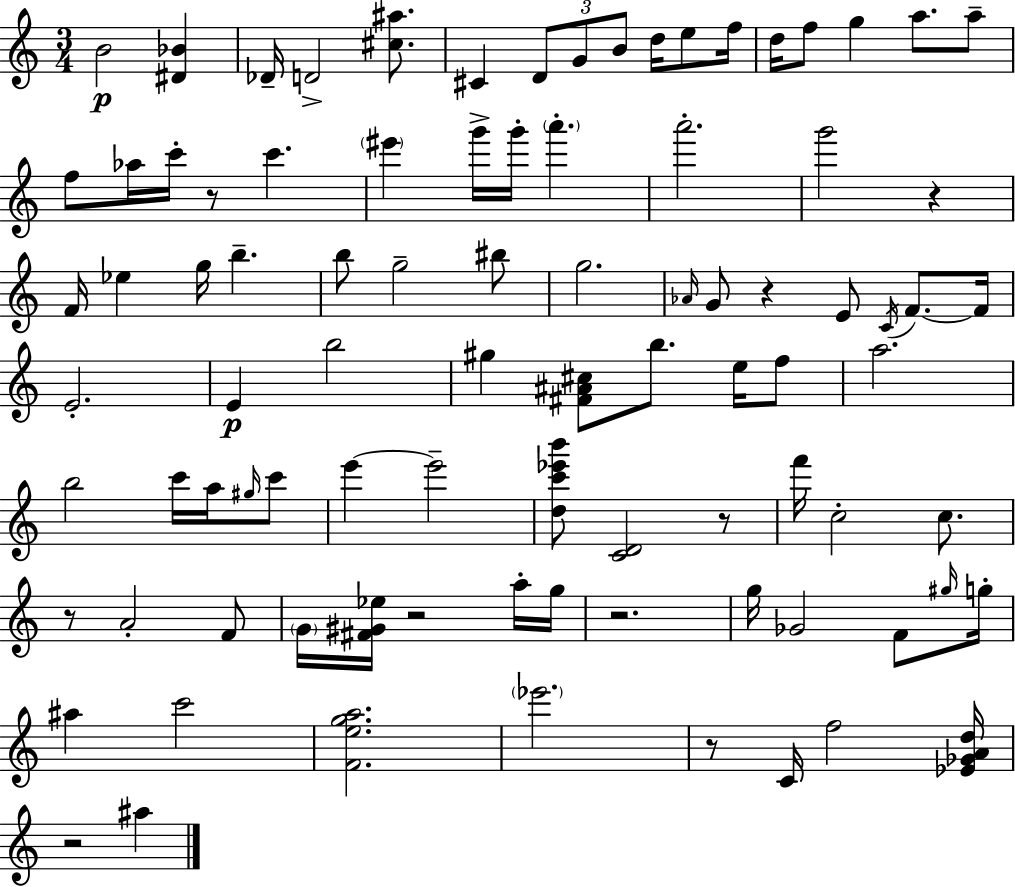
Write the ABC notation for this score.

X:1
T:
M:3/4
L:1/8
K:Am
!p!B4 [^D_B]2 | !tenuto!_D/2 !accent!=D4 [^c^a]3/2 | ^C2 (3D G B d/2 e f/2 | d/2 f g2 a3/2 !tenuto!a |
f _a/2 .c'/2 z c'3 | ^e'2 !accent!g'/2 .g'/2 .a'3 | .a'6 | g'4 z2 |
F/2 _e2 g/2 !tenuto!b3 | b !tenuto!g4 ^b | g6 | {_A/2} G z2 E {/C/2} F3/2- F/2 |
.E6 | !p!E2 b4 | ^g2 [^F^A^c] b3/2 e/2 =f | a6 |
b4 c'/2 a/2 {^g/2} c' | e'2- !tenuto!e'4 | [dc'_e'b'] [CD]4 z | f'/2 .c4 c3/2 |
z .A4 F | G/2 [^F^G_e]/2 z4 .a/2 =g/2 | z6 | g/2 _G4 F {^g/2} .=g/2 |
^a2 c'4 | [Fega]6 | _e'6 | z C/2 f4 [_E_GAd]/2 |
z4 ^a2 |]